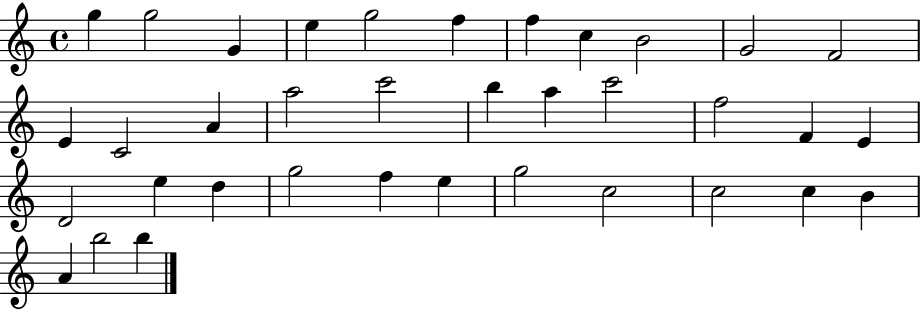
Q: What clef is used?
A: treble